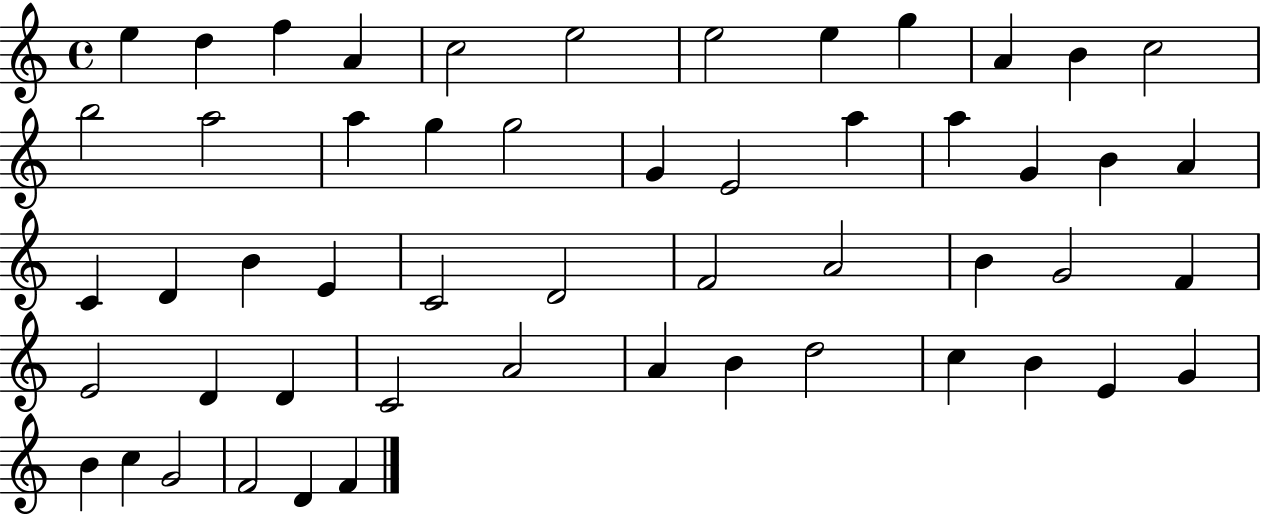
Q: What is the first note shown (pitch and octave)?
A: E5